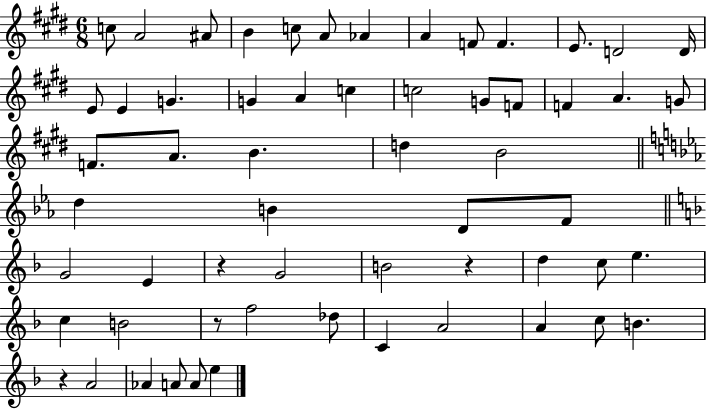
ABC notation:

X:1
T:
M:6/8
L:1/8
K:E
=c A4 ^A | B2 =c A _A2 | A2 =F =F3 | E3/2 =D4 =D/2 |
E E2 =G3 | =G2 A2 =c2 | =c4 =G =F | =F2 A3 =G |
=F3/2 A3/2 B3 | =d2 B4 ||
K:Cm
d2 =B2 D F ||
K:F
G4 E2 | z2 G4 | =B4 z2 | d2 c e3 |
c2 =B4 | z f4 _d | C2 A4 | A2 c =B3 |
z2 A4 | _A2 =A =A e2 |]